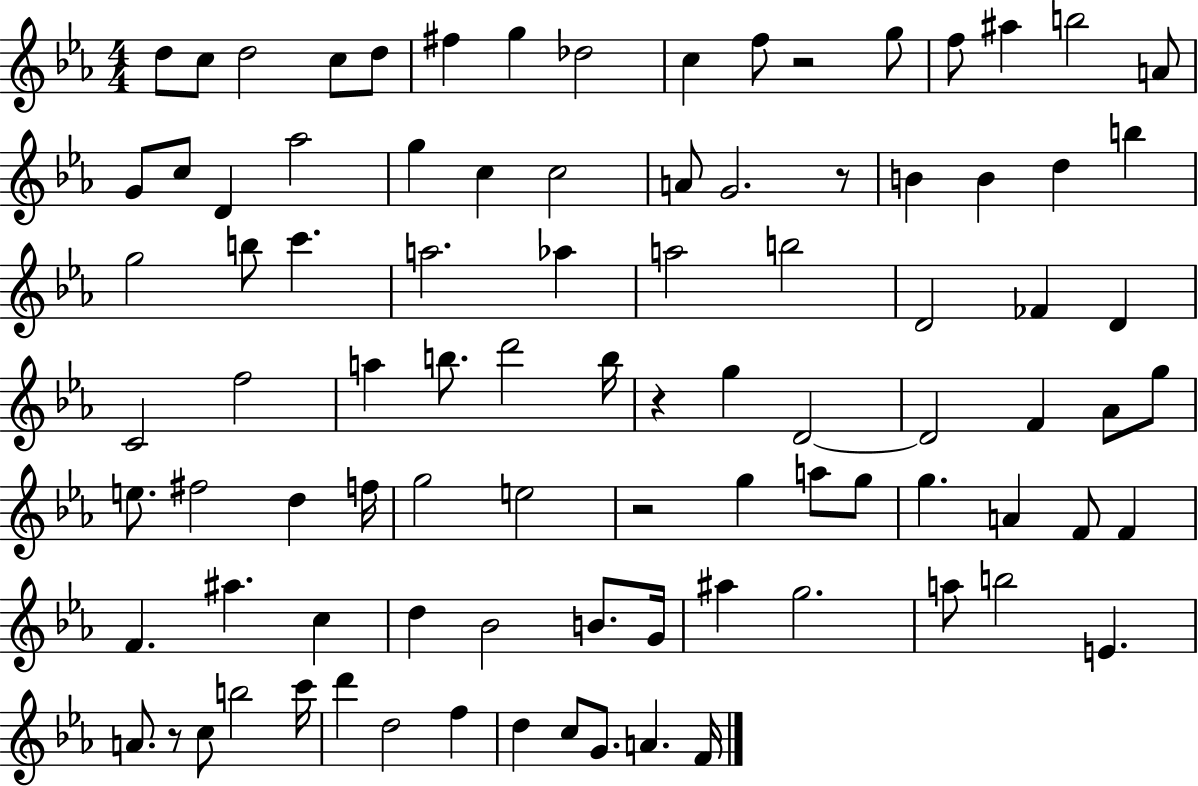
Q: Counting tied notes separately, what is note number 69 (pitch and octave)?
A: B4